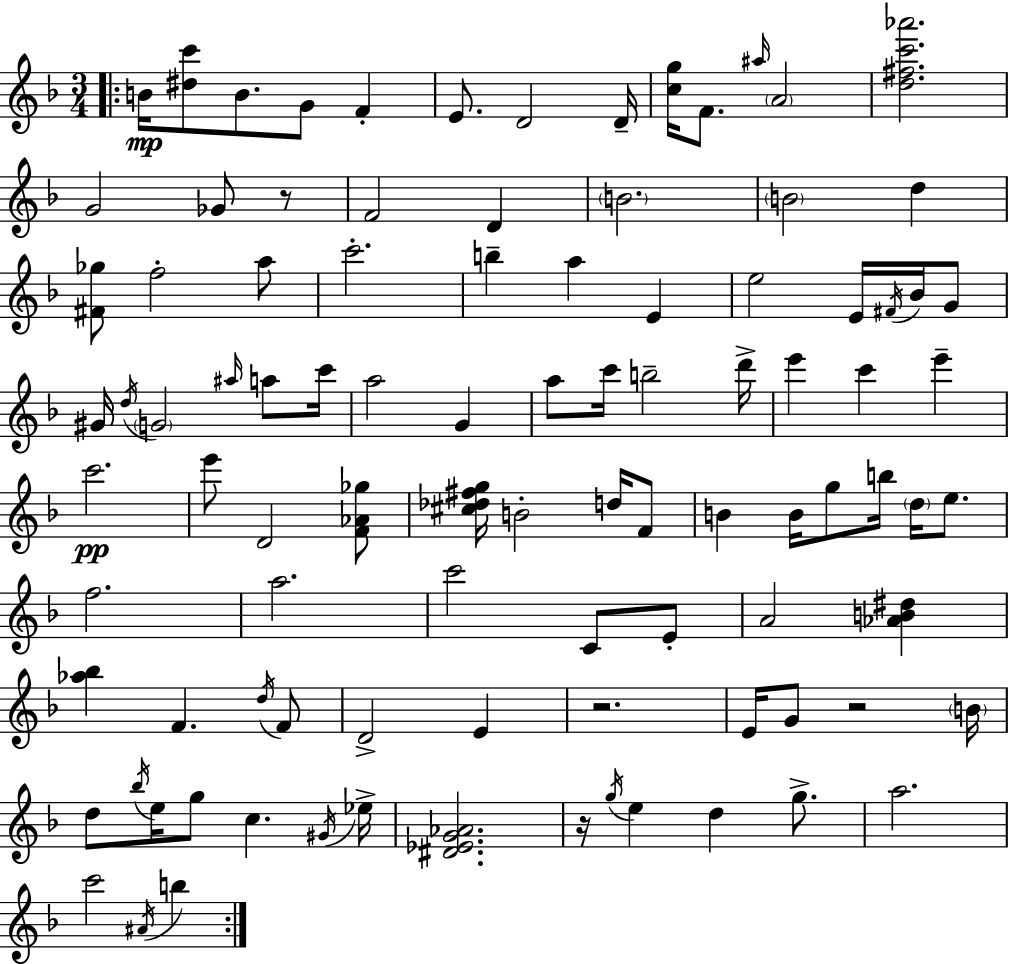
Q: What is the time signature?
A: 3/4